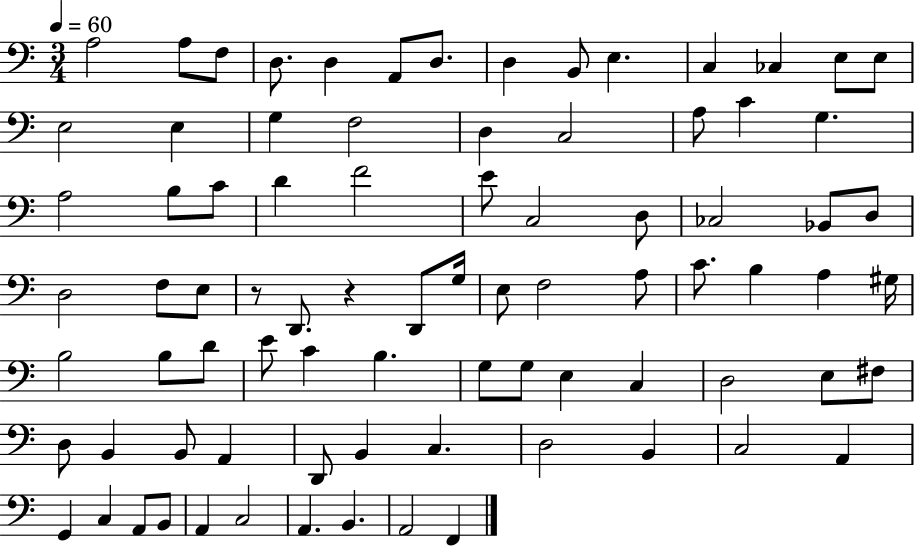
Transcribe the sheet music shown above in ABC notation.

X:1
T:
M:3/4
L:1/8
Q:1/4=60
K:C clef=bass
A,4 A, F, | D,3/2 D,2 A,, D,3/2 | D,2 B,, E,3 | C,2 _C,2 E, E, |
E,4 E,2 | G,2 F,4 | D,2 C,4 | A, C2 G,3 |
A,4 B, C | D2 F4 | E C,4 D, | _C,4 _B,, D, |
D,4 F, E, | z D,,3/2 z2 D,, G,/2 | E, F,4 A, | C3/2 B,2 A,2 ^G,/2 |
B,4 B, D | E C2 B,3 | G, G, E,2 C,2 | D,4 E, ^F, |
D, B,,2 B,, A,,2 | D,, B,,2 C,3 | D,4 B,,2 | C,4 A,,2 |
G,,2 C,2 A,, B,, | A,,2 C,4 | A,,3 B,,3 | A,,4 F,,2 |]